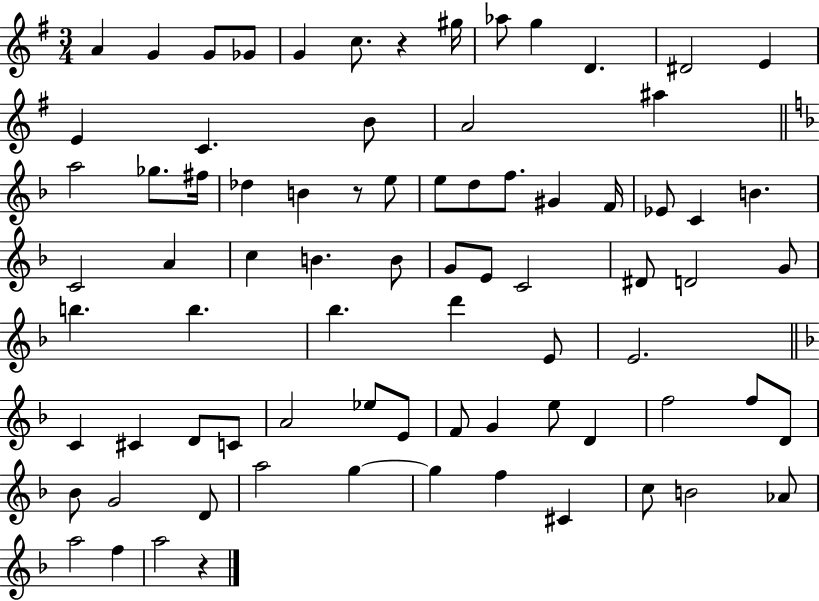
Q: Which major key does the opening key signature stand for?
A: G major